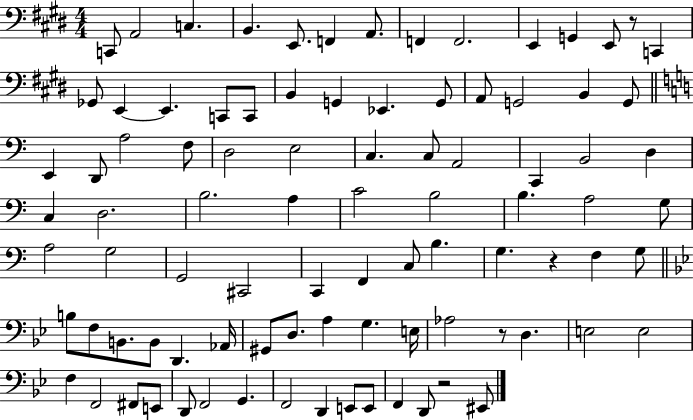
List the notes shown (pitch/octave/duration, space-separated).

C2/e A2/h C3/q. B2/q. E2/e. F2/q A2/e. F2/q F2/h. E2/q G2/q E2/e R/e C2/q Gb2/e E2/q E2/q. C2/e C2/e B2/q G2/q Eb2/q. G2/e A2/e G2/h B2/q G2/e E2/q D2/e A3/h F3/e D3/h E3/h C3/q. C3/e A2/h C2/q B2/h D3/q C3/q D3/h. B3/h. A3/q C4/h B3/h B3/q. A3/h G3/e A3/h G3/h G2/h C#2/h C2/q F2/q C3/e B3/q. G3/q. R/q F3/q G3/e B3/e F3/e B2/e. B2/e D2/q. Ab2/s G#2/e D3/e. A3/q G3/q. E3/s Ab3/h R/e D3/q. E3/h E3/h F3/q F2/h F#2/e E2/e D2/e F2/h G2/q. F2/h D2/q E2/e E2/e F2/q D2/e R/h E#2/e